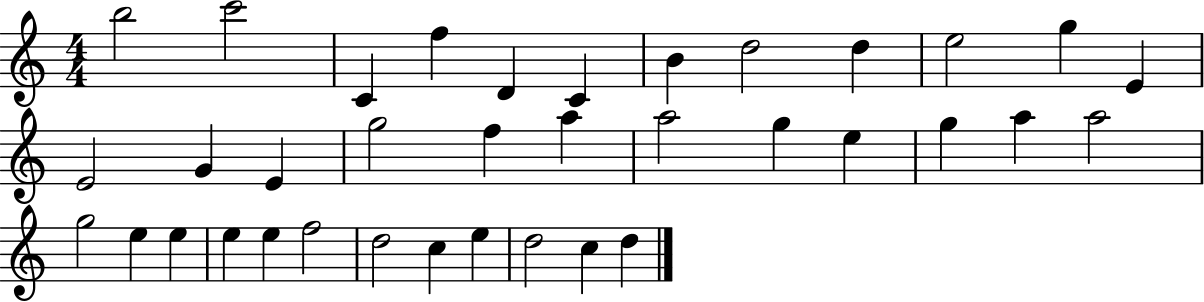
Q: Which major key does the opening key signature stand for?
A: C major